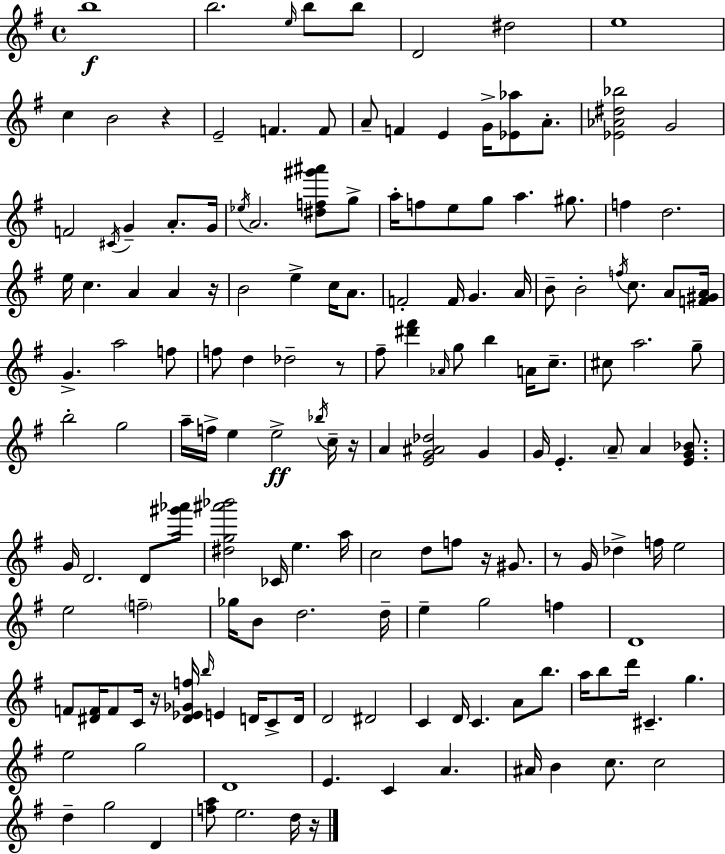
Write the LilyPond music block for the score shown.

{
  \clef treble
  \time 4/4
  \defaultTimeSignature
  \key e \minor
  b''1\f | b''2. \grace { e''16 } b''8 b''8 | d'2 dis''2 | e''1 | \break c''4 b'2 r4 | e'2-- f'4. f'8 | a'8-- f'4 e'4 g'16-> <ees' aes''>8 a'8.-. | <ees' aes' dis'' bes''>2 g'2 | \break f'2 \acciaccatura { cis'16 } g'4-- a'8.-. g'16 | \acciaccatura { ees''16 } a'2. <dis'' f'' gis''' ais'''>8 g''8-> | a''16-. f''8 e''8 g''8 a''4. gis''8. | f''4 d''2. | \break e''16 c''4. a'4 a'4 r16 | b'2 e''4-> c''16 a'8. | f'2-. f'16 g'4. a'16 | b'8-- b'2-. \acciaccatura { f''16 } c''8. a'8 <f' gis' a'>16 | \break g'4.-> a''2 f''8 | f''8 d''4 des''2-- r8 | fis''8-- <dis''' fis'''>4 \grace { aes'16 } g''8 b''4 a'16 c''8.-- | cis''8 a''2. g''8-- | \break b''2-. g''2 | a''16-- f''16-> e''4 e''2->\ff \acciaccatura { bes''16 } c''16-- r16 | a'4 <e' g' ais' des''>2 g'4 | g'16 e'4.-. \parenthesize a'8-- a'4 <e' g' bes'>8. | \break g'16 d'2. d'8 <gis''' aes'''>16 | <dis'' g'' ais''' bes'''>2 ces'16 e''4. a''16 | c''2 d''8 f''8 r16 gis'8. | r8 g'16 des''4-> f''16 e''2 | \break e''2 \parenthesize f''2-- | ges''16 b'8 d''2. d''16-- | e''4-- g''2 f''4 | d'1 | \break f'8 <dis' f'>16 f'8 c'16 r16 <dis' ees' ges' f''>16 \grace { b''16 } e'4 d'16 c'8-> d'16 | d'2 dis'2 | c'4 d'16 c'4. a'8 b''8. | a''16 b''8 d'''16 cis'4.-- g''4. | \break e''2 g''2 | d'1 | e'4. c'4 a'4. | ais'16 b'4 c''8. c''2 | \break d''4-- g''2 d'4 | <f'' a''>8 e''2. d''16 r16 | \bar "|."
}